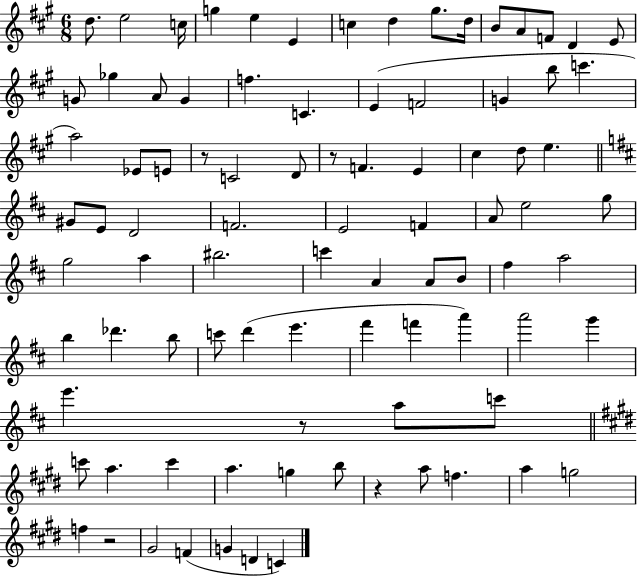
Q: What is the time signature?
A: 6/8